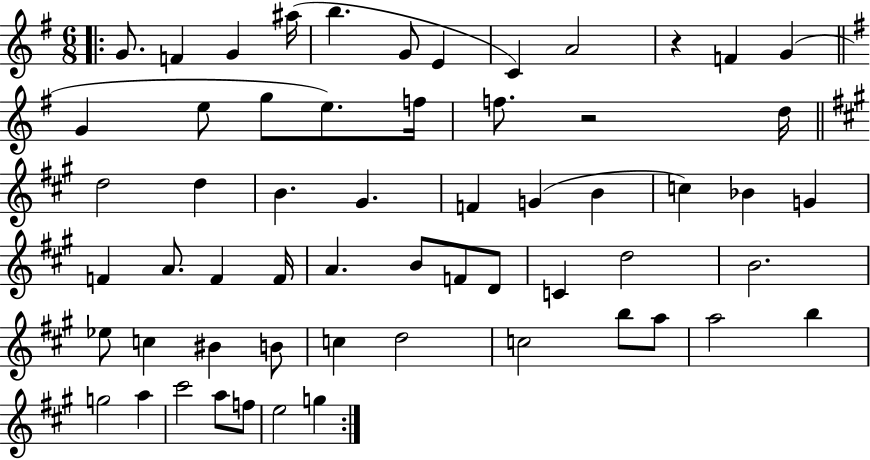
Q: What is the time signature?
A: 6/8